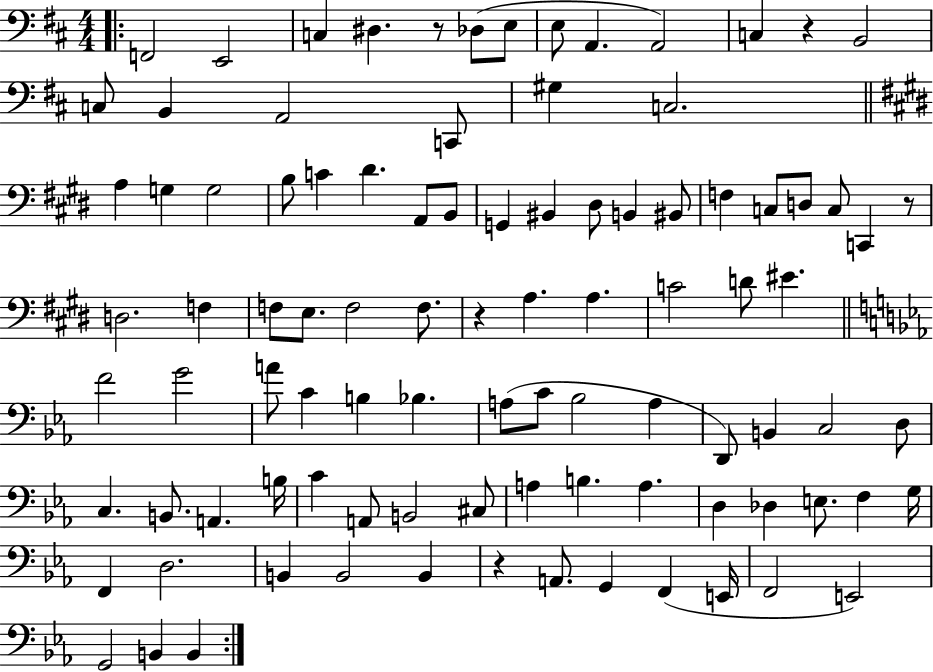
{
  \clef bass
  \numericTimeSignature
  \time 4/4
  \key d \major
  \repeat volta 2 { \bar ".|:" f,2 e,2 | c4 dis4. r8 des8( e8 | e8 a,4. a,2) | c4 r4 b,2 | \break c8 b,4 a,2 c,8 | gis4 c2. | \bar "||" \break \key e \major a4 g4 g2 | b8 c'4 dis'4. a,8 b,8 | g,4 bis,4 dis8 b,4 bis,8 | f4 c8 d8 c8 c,4 r8 | \break d2. f4 | f8 e8. f2 f8. | r4 a4. a4. | c'2 d'8 eis'4. | \break \bar "||" \break \key ees \major f'2 g'2 | a'8 c'4 b4 bes4. | a8( c'8 bes2 a4 | d,8) b,4 c2 d8 | \break c4. b,8. a,4. b16 | c'4 a,8 b,2 cis8 | a4 b4. a4. | d4 des4 e8. f4 g16 | \break f,4 d2. | b,4 b,2 b,4 | r4 a,8. g,4 f,4( e,16 | f,2 e,2) | \break g,2 b,4 b,4 | }
}